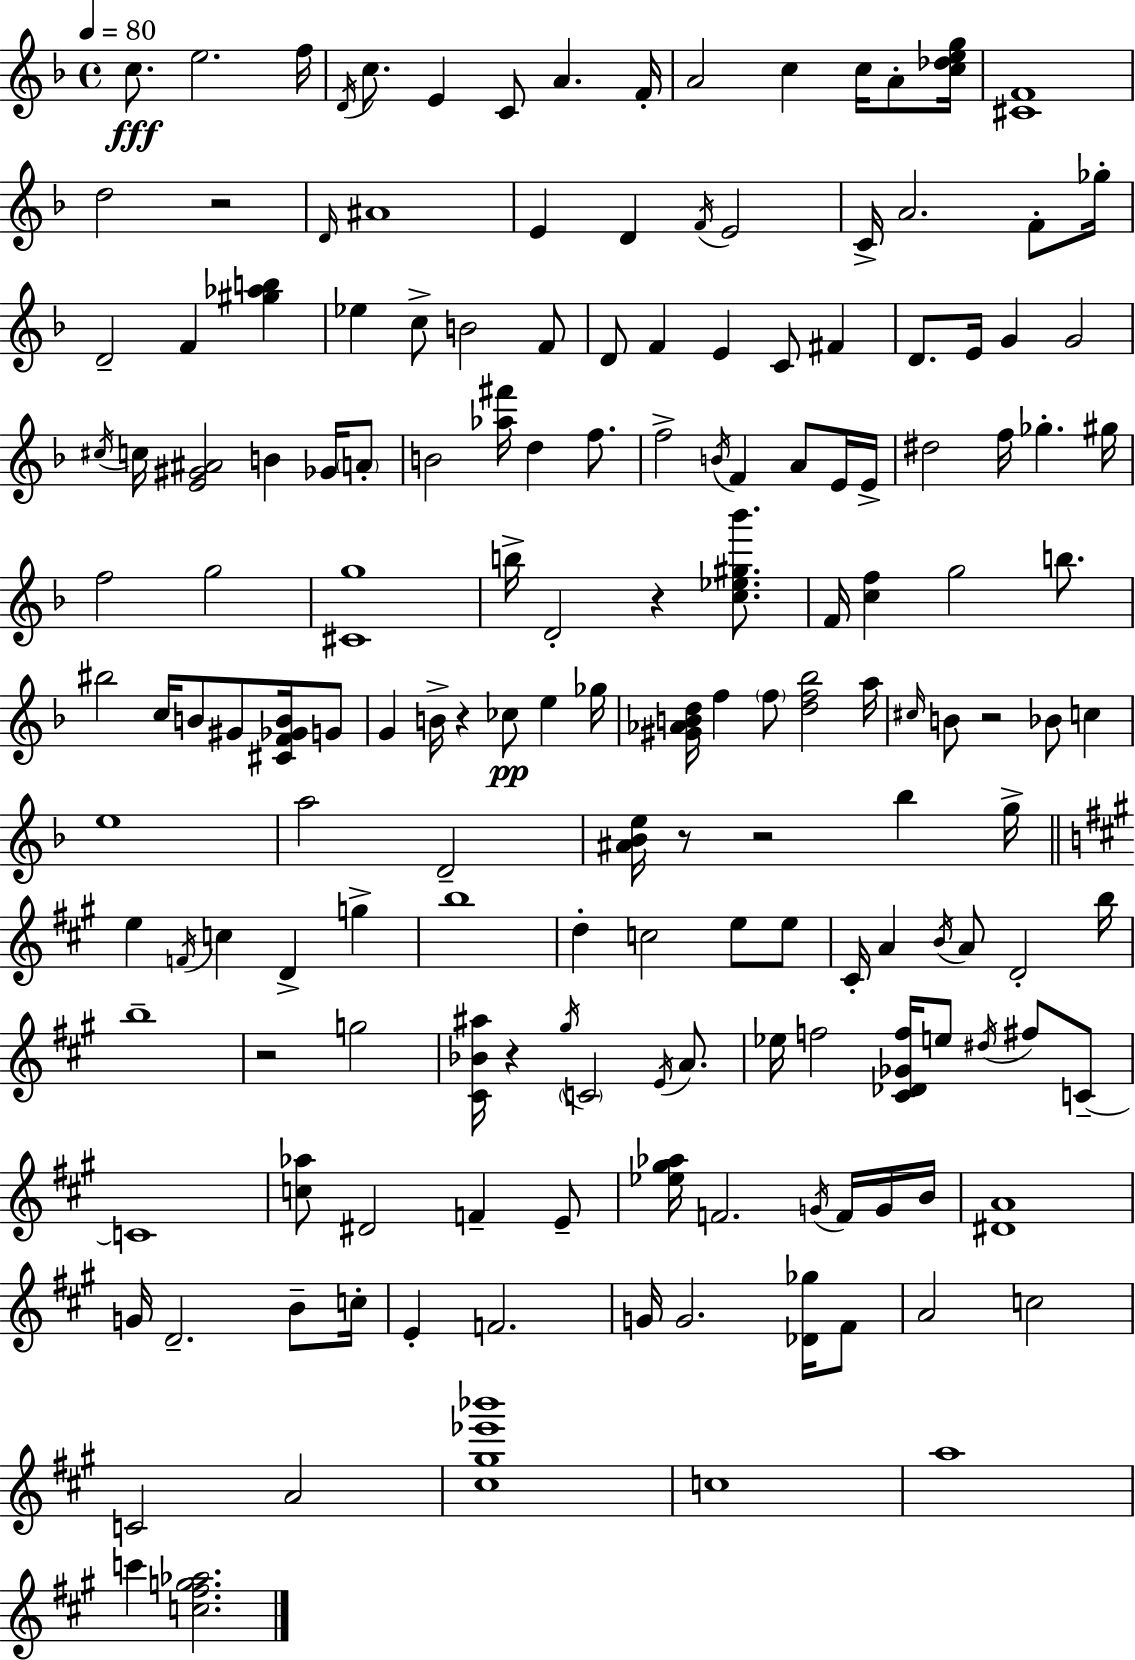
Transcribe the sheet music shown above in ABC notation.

X:1
T:
M:C
L:1/8
Q:1/4=80
K:F
!fff!c3/2 e6 f/2 | {/D/2} c3/2 E2 C A3 .F/2 | A4 c2 c/2 .A [c_deg]/2 | [^CF]8 |
d4 z4 | {D/2} ^A8 | E2 D2 {/F/2} E4 | !accent!C/2 A6 .F ._g/2 |
!tenuto!D4 F2 [^g_a=b]2 | _e2 !accent!c =B4 F | D F2 E2 C ^F2 | D3/2 E/2 G2 G4 |
{/^c/2} =c/2 [E^G^A]4 =B2 _G/2 .=A | =B4 [_a^f']/2 d2 =f3/2 | !accent!f4 {/=B/2} F2 A E/2 !accent!E/2 | ^d4 f/2 ._g3 ^g/2 |
f4 g4 | [^Cg]8 | !accent!=b/2 .D4 z2 [c_e^g_b']3/2 | F/2 [cf]2 g4 =b3/2 |
^b4 c/2 =B ^G [^CF_G=B]/2 =G | G2 !accent!=B/2 z2 !pp!_c e2 _g/2 | [^G_A=Bd]/2 f2 f [df_b]4 =a/2 | {^c/2} =B z4 _B =c2 |
e8 | a4 !tenuto!D4 | [^ABe]/2 z z4 b2 !accent!g/2 ||
K:A
e2 {/=F/2} =c2 !accent!D2 !accent!=g2 | b8 | .d2 =c4 e e | .C/2 A2 {/B/2} A .D4 b/2 |
!tenuto!b8 | z4 =g4 | [C_B^a]/2 z2 {/g/2} =C4 {/E/2} =A3/2 | _e/2 =f4 [C_D_G=f]/2 =e {/^d/2} ^f !tenuto!=C- |
=C8 | [=c_a] ^D4 !tenuto!=F2 !tenuto!E | [_eg_a]/2 =F6 {/=G/2} =F/2 =G/2 B/2 | [^DA]8 |
=G/2 !tenuto!D6 !tenuto!B .=c/2 | .E2 =F6 | =G/2 =G6 [_D_g]/2 F | A4 =c4 |
=C4 A4 | [cg_e'_b']8 | =c8 | a8 |
=c'2 [=cf=g_a]6 |]